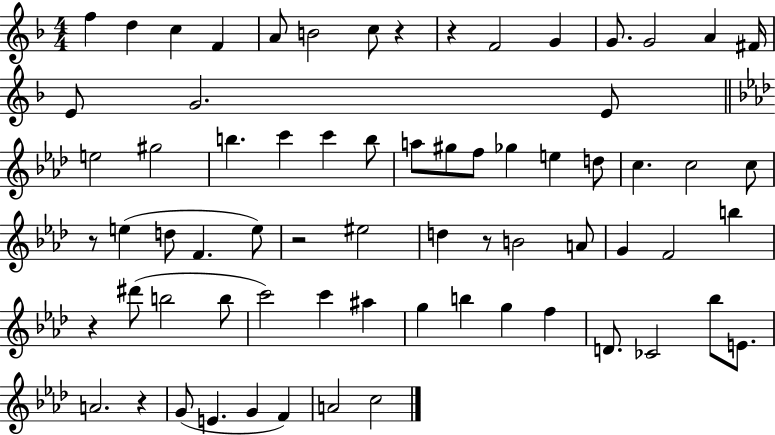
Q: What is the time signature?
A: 4/4